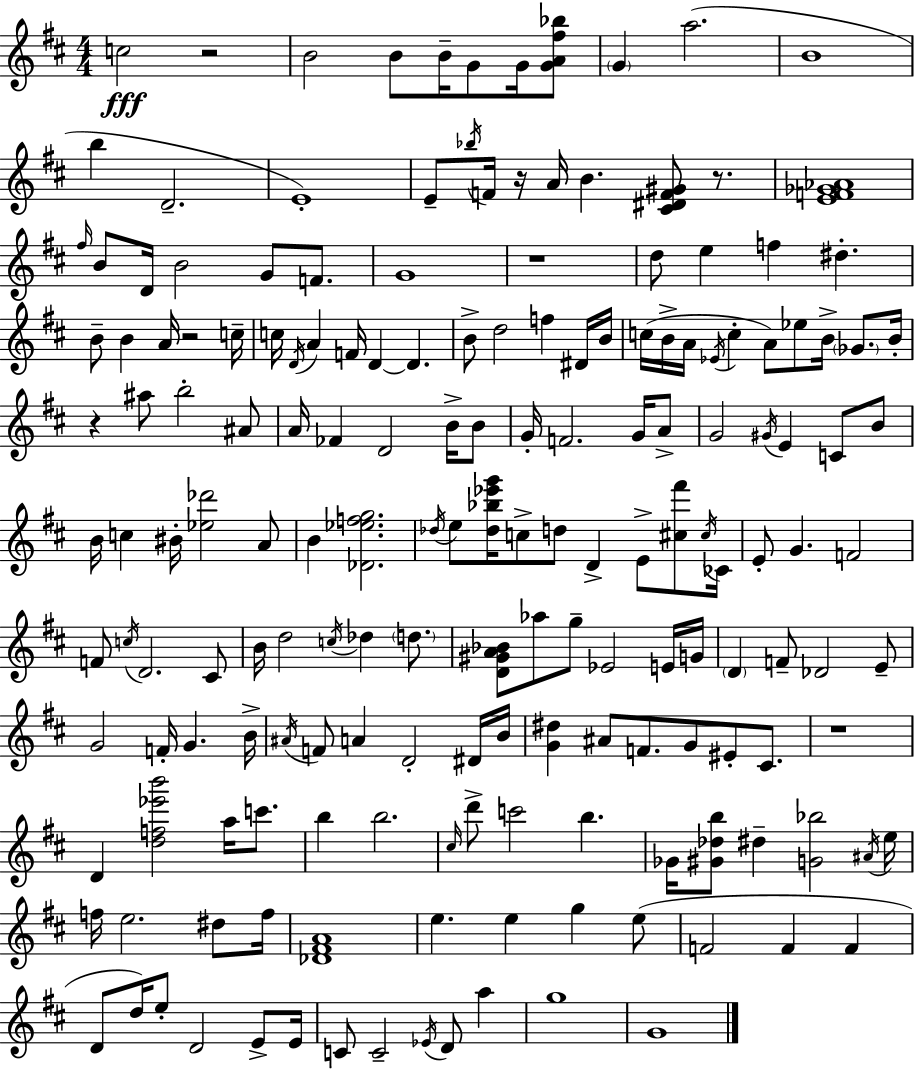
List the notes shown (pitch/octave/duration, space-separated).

C5/h R/h B4/h B4/e B4/s G4/e G4/s [G4,A4,F#5,Bb5]/e G4/q A5/h. B4/w B5/q D4/h. E4/w E4/e {Bb5/s} F4/s R/s A4/s B4/q. [C#4,D#4,F4,G#4]/e R/e. [E4,F4,Gb4,Ab4]/w {F#5/s} B4/e D4/s B4/h G4/e F4/e. G4/w R/w D5/e E5/q F5/q D#5/q. B4/e B4/q A4/s R/h C5/s C5/s {D4/s} A4/q F4/s D4/q D4/q. B4/e D5/h F5/q D#4/s B4/s C5/s B4/s A4/s {Eb4/s} C5/q A4/e Eb5/e B4/s Gb4/e. B4/s R/q A#5/e B5/h A#4/e A4/s Fb4/q D4/h B4/s B4/e G4/s F4/h. G4/s A4/e G4/h {G#4/s} E4/q C4/e B4/e B4/s C5/q B#4/s [Eb5,Db6]/h A4/e B4/q [Db4,Eb5,F5,G5]/h. {Db5/s} E5/e [Db5,Bb5,Eb6,G6]/s C5/e D5/e D4/q E4/e [C#5,F#6]/e {C#5/s} Cb4/s E4/e G4/q. F4/h F4/e {C5/s} D4/h. C#4/e B4/s D5/h {C5/s} Db5/q D5/e. [D4,G#4,A4,Bb4]/e Ab5/e G5/e Eb4/h E4/s G4/s D4/q F4/e Db4/h E4/e G4/h F4/s G4/q. B4/s {A#4/s} F4/e A4/q D4/h D#4/s B4/s [G4,D#5]/q A#4/e F4/e. G4/e E#4/e C#4/e. R/w D4/q [D5,F5,Eb6,B6]/h A5/s C6/e. B5/q B5/h. {C#5/s} D6/e C6/h B5/q. Gb4/s [G#4,Db5,B5]/e D#5/q [G4,Bb5]/h {A#4/s} E5/s F5/s E5/h. D#5/e F5/s [Db4,F#4,A4]/w E5/q. E5/q G5/q E5/e F4/h F4/q F4/q D4/e D5/s E5/e D4/h E4/e E4/s C4/e C4/h {Eb4/s} D4/e A5/q G5/w G4/w